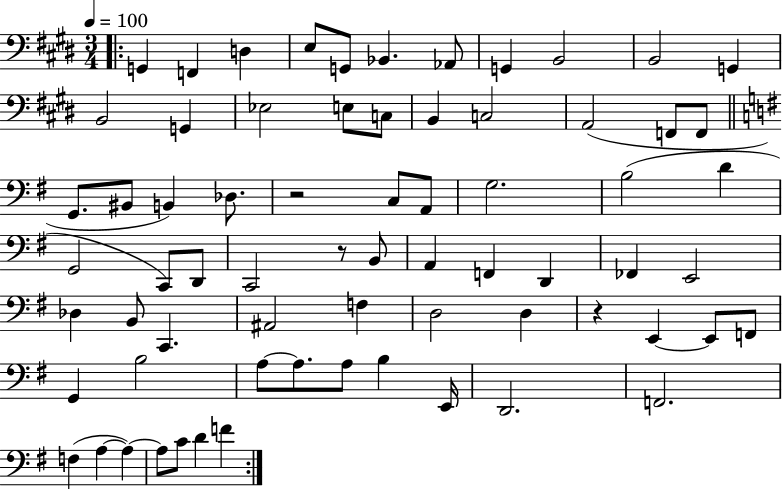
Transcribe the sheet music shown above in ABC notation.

X:1
T:
M:3/4
L:1/8
Q:1/4=100
K:E clef=bass
|: =G,,2 =F,,2 =D,2 | E, =G,, _B,,3 _A,, | =G,,2 B,,4 | B,,4 =G,,2 |
B,,4 =G,,2 | _E,4 =E, =C, | B,,2 =C,4 | (A,,4 =F,, =F,, ||
K:G clef=bass
G,,3/2 ^B,, =B,,2) _D,3/2 | z4 C, A,, | G,6 | (B,4 D2 |
G,,4 C,,) D,, | C,,4 z B,, | A,,2 =F,,2 D,,2 | _F,,2 E,,4 |
_D,2 B,, C,,3 | ^A,,4 =F,2 | D,4 D,2 | z2 E,,2- E,, =F,, |
G,,2 B,4 | A,- A,3/2 A, B,2 E,,/2 | D,,6 | =F,,6 |
(=F,2 A,2- A,2-) | A, C D2 =F2 :|